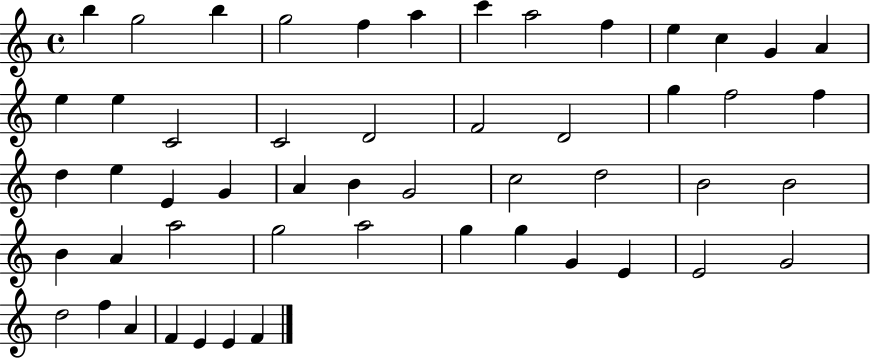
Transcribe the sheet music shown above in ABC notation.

X:1
T:
M:C
L:1/8
K:C
b2 g4 b2 | g4 f2 a2 | c'2 a4 f2 | e2 c2 G2 A2 |
e2 e2 C4 | C4 D4 | F4 D4 | g2 f4 f2 |
d2 e2 E2 G2 | A2 B2 G4 | c4 d4 | B4 B4 |
B2 A2 a4 | g4 a4 | g2 g2 G2 E2 | E4 G4 |
d4 f2 A2 | F2 E2 E2 F2 |]